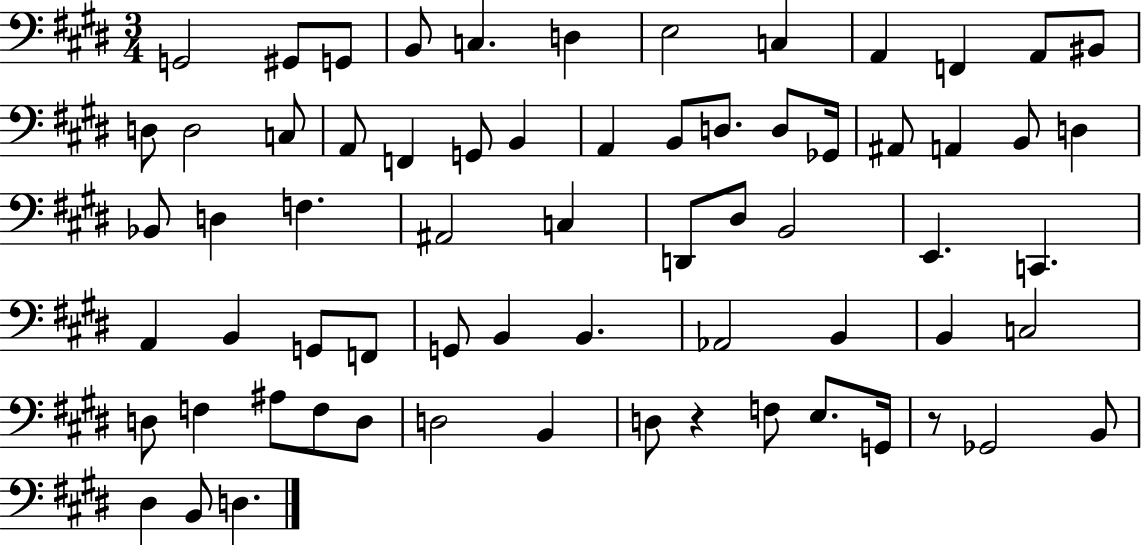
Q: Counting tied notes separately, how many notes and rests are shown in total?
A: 67